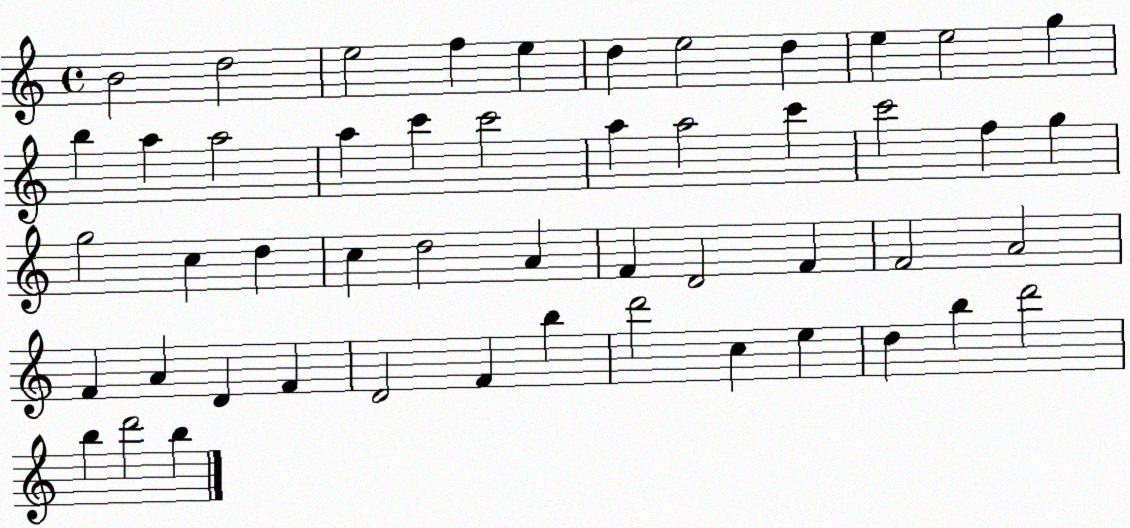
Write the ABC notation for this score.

X:1
T:
M:C
L:1/8
K:C
B4 d4 | e4 f2 e2 | d2 e4 d2 | e2 e4 g2 |
b2 a2 a4 | a2 c'2 c'4 | a2 a4 c'2 | c'4 f2 g2 |
g4 c2 d2 | c2 d4 A2 | F2 D4 F2 | F4 A4 |
F2 A2 D2 F2 | D4 F2 b2 | d'4 c2 e2 | d2 b2 d'4 |
b2 d'4 b2 |]